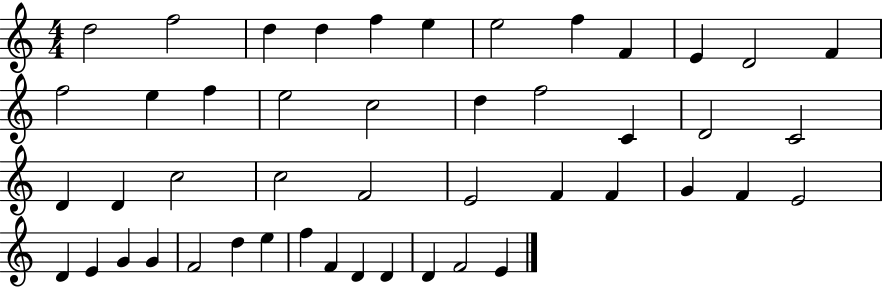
{
  \clef treble
  \numericTimeSignature
  \time 4/4
  \key c \major
  d''2 f''2 | d''4 d''4 f''4 e''4 | e''2 f''4 f'4 | e'4 d'2 f'4 | \break f''2 e''4 f''4 | e''2 c''2 | d''4 f''2 c'4 | d'2 c'2 | \break d'4 d'4 c''2 | c''2 f'2 | e'2 f'4 f'4 | g'4 f'4 e'2 | \break d'4 e'4 g'4 g'4 | f'2 d''4 e''4 | f''4 f'4 d'4 d'4 | d'4 f'2 e'4 | \break \bar "|."
}